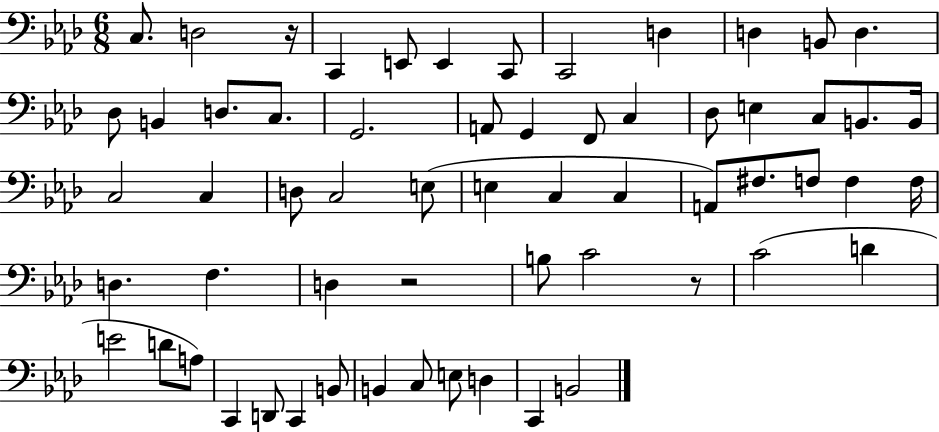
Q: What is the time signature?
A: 6/8